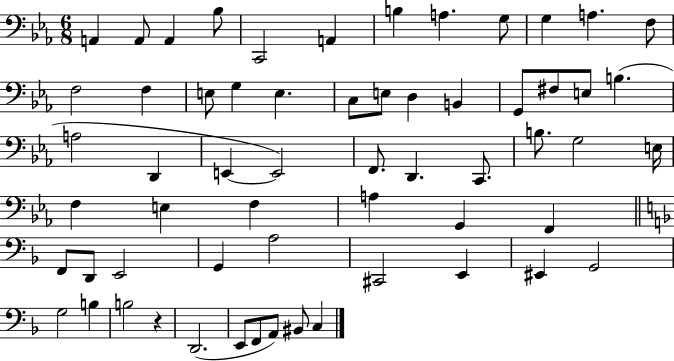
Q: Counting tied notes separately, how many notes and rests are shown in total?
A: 60